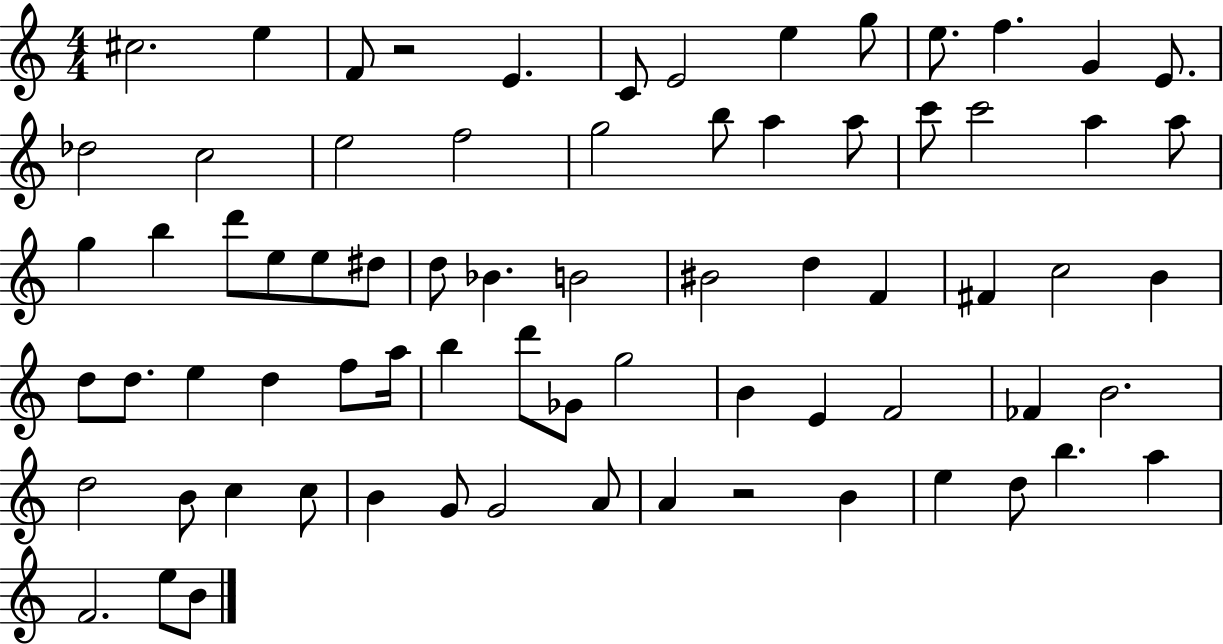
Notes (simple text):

C#5/h. E5/q F4/e R/h E4/q. C4/e E4/h E5/q G5/e E5/e. F5/q. G4/q E4/e. Db5/h C5/h E5/h F5/h G5/h B5/e A5/q A5/e C6/e C6/h A5/q A5/e G5/q B5/q D6/e E5/e E5/e D#5/e D5/e Bb4/q. B4/h B#4/h D5/q F4/q F#4/q C5/h B4/q D5/e D5/e. E5/q D5/q F5/e A5/s B5/q D6/e Gb4/e G5/h B4/q E4/q F4/h Fb4/q B4/h. D5/h B4/e C5/q C5/e B4/q G4/e G4/h A4/e A4/q R/h B4/q E5/q D5/e B5/q. A5/q F4/h. E5/e B4/e